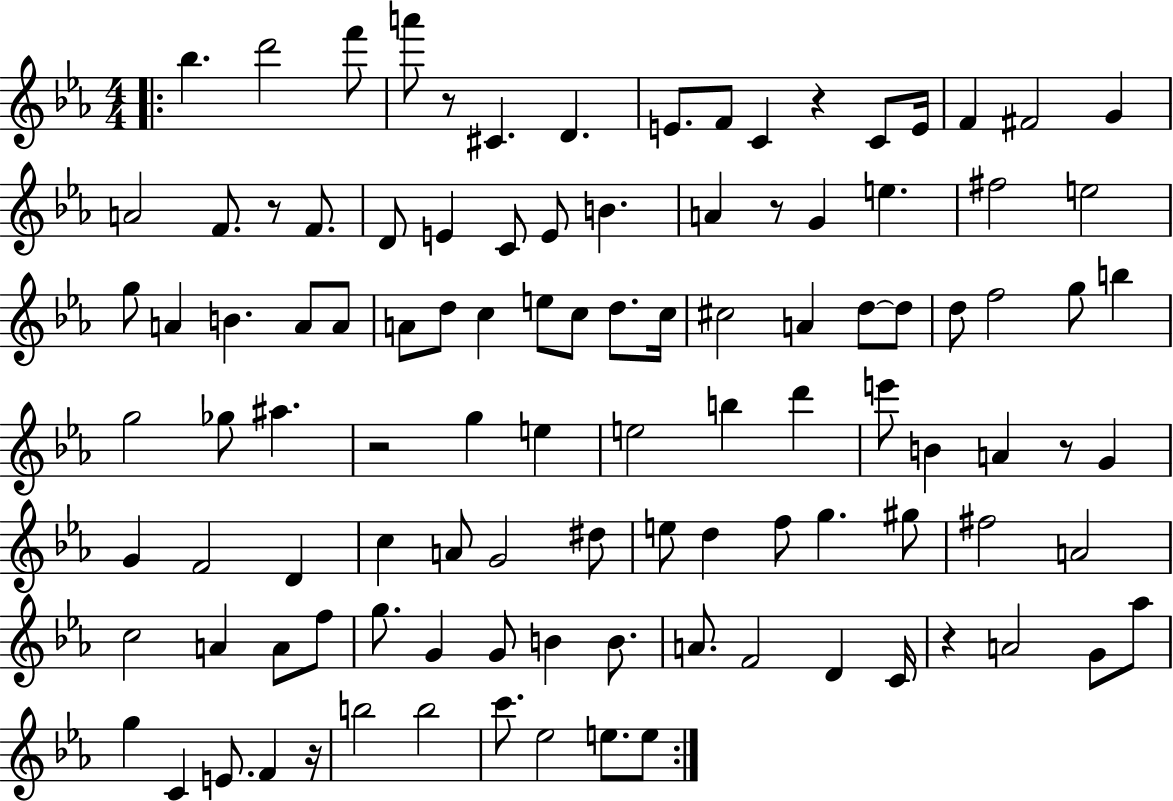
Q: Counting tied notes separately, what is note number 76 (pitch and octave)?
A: A4